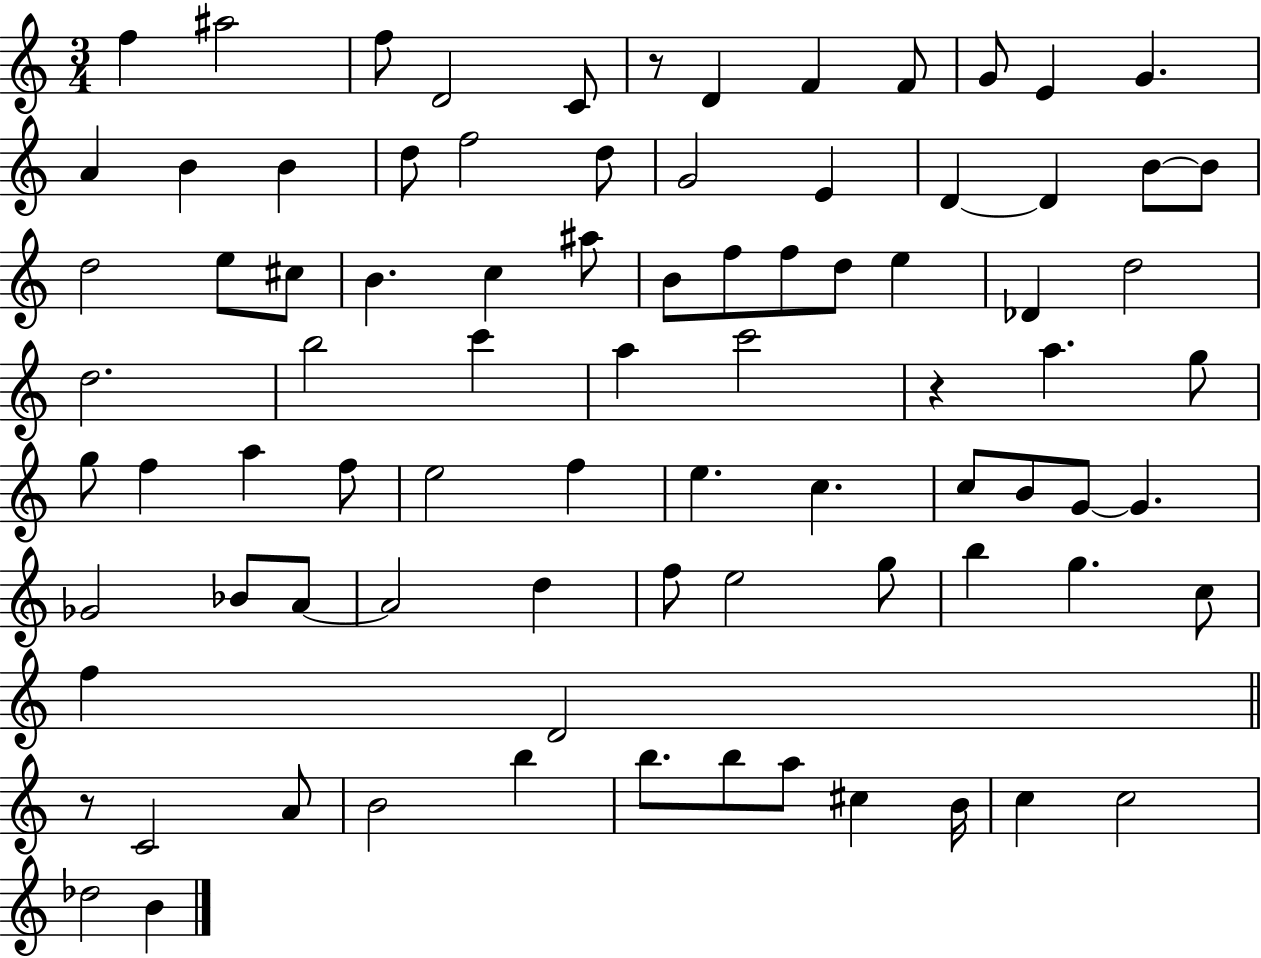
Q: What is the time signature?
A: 3/4